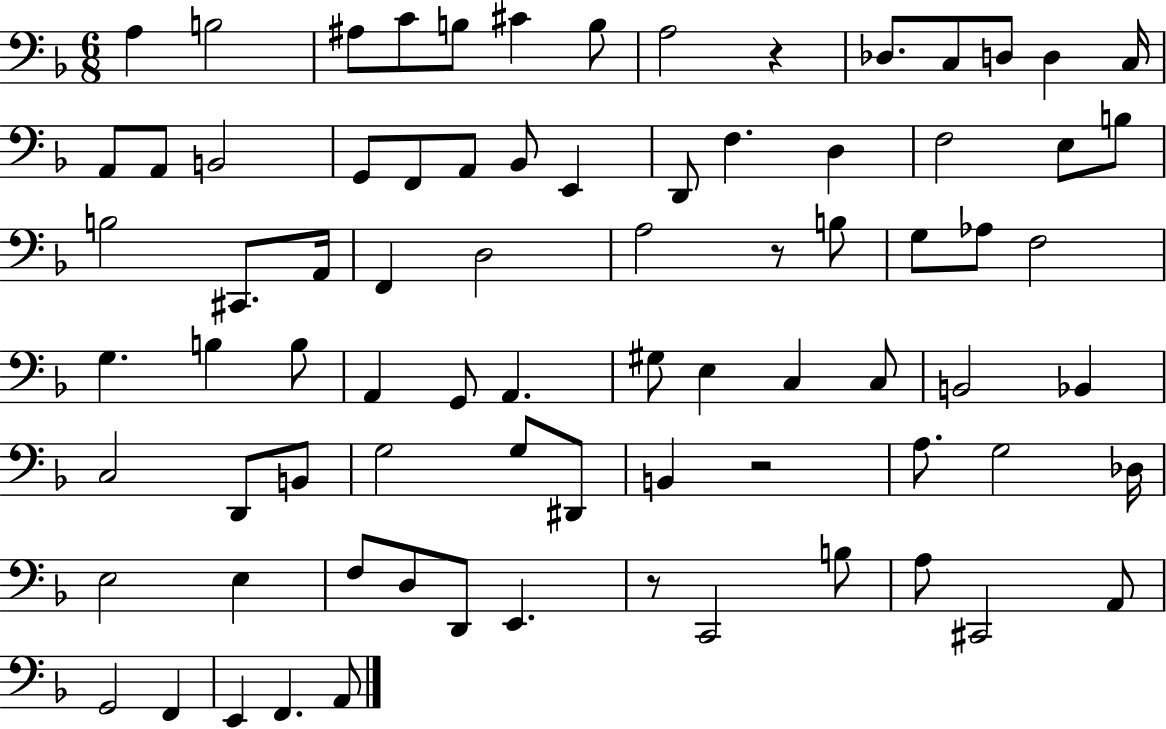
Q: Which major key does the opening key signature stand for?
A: F major